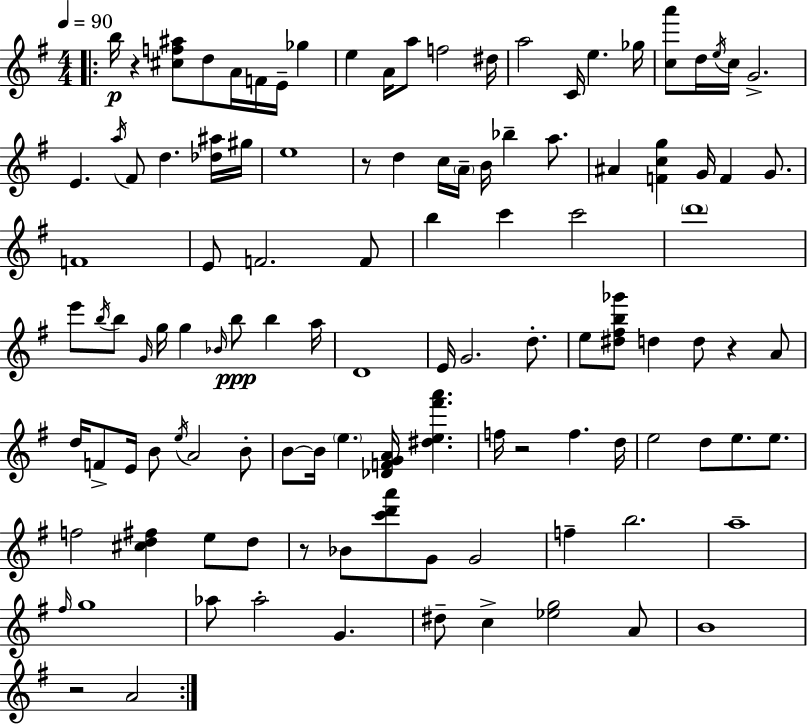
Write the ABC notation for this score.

X:1
T:
M:4/4
L:1/8
Q:1/4=90
K:Em
|: !p!b/2 z2 [^c=f^a] d =A/2 =F/2 !tenuto!E/2 _g2 | e2 A/2 a =f4 ^d/2 | a4 C/2 e3 _g/2 | [ca'] d/2 {/e/2} c/2 !accent!G6 |
E3 {/a/2} F d3 [_d^a]/2 ^g/2 | e8 | z d2 c/2 !tenuto!A/2 B/2 !tenuto!_b2 a3/2 | ^A2 [=Fcg]2 G/2 =F2 G3/2 |
=F8 | E =F6 =F | b2 c'2 c'4 | d'8 |
e' {/b/2} b {G/2} g/2 g2 {_B/2} !ppp!=b =b2 a/2 | D8 | E/2 G6 .d3/2 | e [^dfb_g'] =d2 =d z2 A |
d/2 !accent!=F E/2 B {/e/2} A4 .B | B- B/2 e3 [_D=FGA]/2 [^de^f'a']3 | =f/2 z4 =f3 d/2 | e4 d e3/2 e3/2 |
=f4 [^cd^f]2 e d | z _B [c'd'a'] G G4 | !tenuto!=f2 b6 | !tenuto!a8 |
{f/2} g8 | _a ._a4 G3 | !tenuto!^d !accent!c2 [_eg]4 A | B8 |
z4 A4 :|